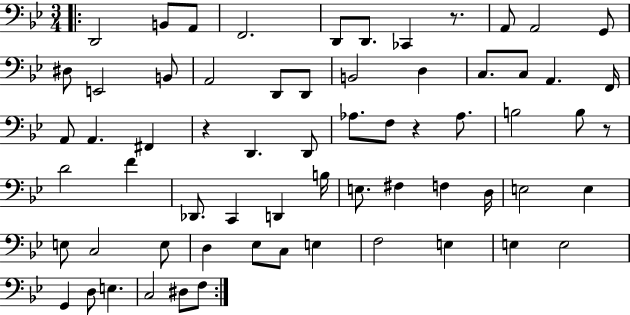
{
  \clef bass
  \numericTimeSignature
  \time 3/4
  \key bes \major
  \repeat volta 2 { \bar ".|:" d,2 b,8 a,8 | f,2. | d,8 d,8. ces,4 r8. | a,8 a,2 g,8 | \break dis8 e,2 b,8 | a,2 d,8 d,8 | b,2 d4 | c8. c8 a,4. f,16 | \break a,8 a,4. fis,4 | r4 d,4. d,8 | aes8. f8 r4 aes8. | b2 b8 r8 | \break d'2 f'4 | des,8. c,4 d,4 b16 | e8. fis4 f4 d16 | e2 e4 | \break e8 c2 e8 | d4 ees8 c8 e4 | f2 e4 | e4 e2 | \break g,4 d8 e4. | c2 dis8 f8 | }
}